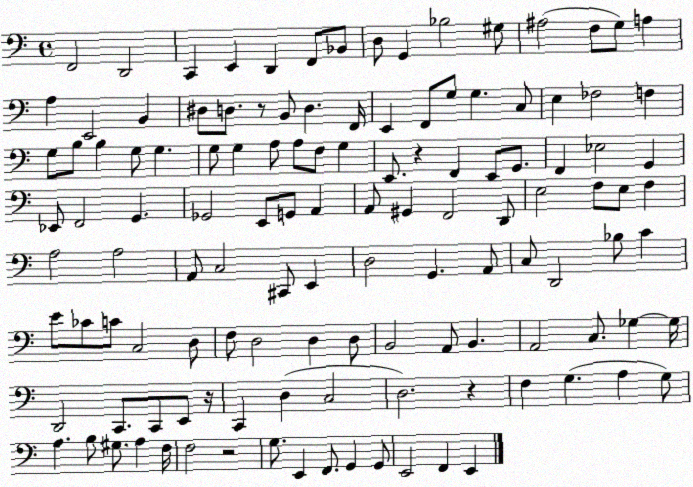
X:1
T:
M:C
L:1/8
K:C clef=bass
F,,4 D,,4 | C,,2 E,,2 D,,2 F,, _B,, | D, G,,2 _B,4 ^G, | (^A,4 F, G,) =A,2 |
A,2 E,,4 B,,2 | ^D, =D,3/2 z B,, =D,3 F,,/2 | E,,2 F,, G, G,3 C, | E,2 _F,4 =F,2 |
G, B, B,2 G, G,3 | G, G,2 A, A, F, G,2 | E,,3/2 z2 F,,2 E,, G,,3/2 | F,,2 _E,4 G,,2 |
_E,, F,,4 G,,3 | _G,,4 E,, =G,, A,,2 | A,, ^G,,2 F,,4 D,, | E,4 F, E, F,2 |
A,4 A,4 | A,, C,4 ^C,, E,,2 | D,4 G,,3 A,, | C, D,,4 _B, C2 |
E _C =C =C,4 D, | F, D,4 D,2 D, | B,,4 A,, B,,3 | A,,4 C,3/2 _G,2- _G,/2 |
D,,4 C,,3/2 C,, E,, z/2 | C,,2 (D,2 C,4 | D,6) z2 | F,2 (G,3 A,2 G,) |
A,3 B, ^G,3/2 A,2 F,/2 | F,4 z4 | G,3/2 E,,2 F,,3/2 G,,2 G,, | E,,4 F,,2 E,,2 |]